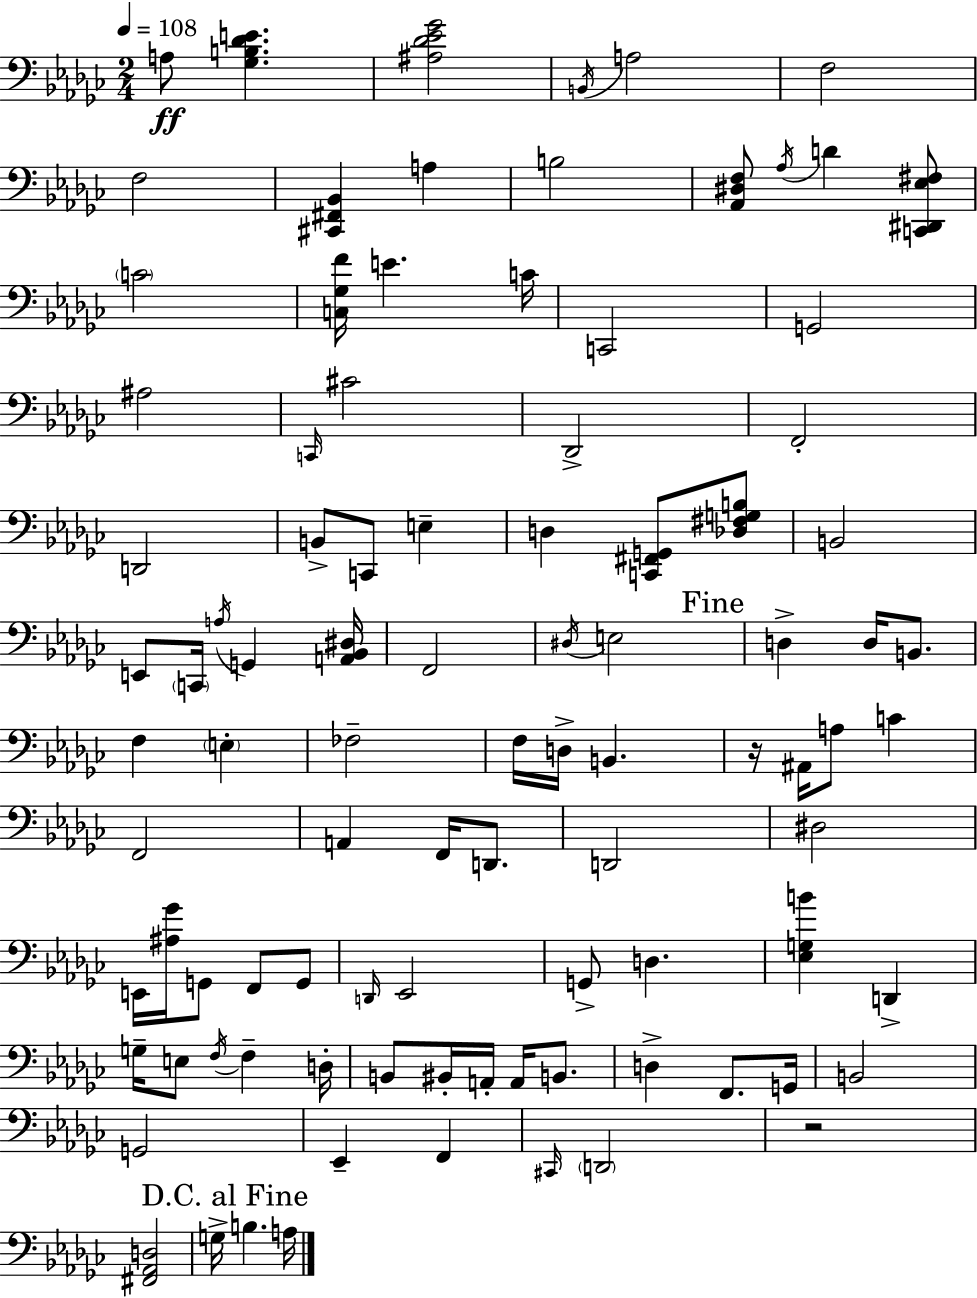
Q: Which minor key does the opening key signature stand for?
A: Eb minor